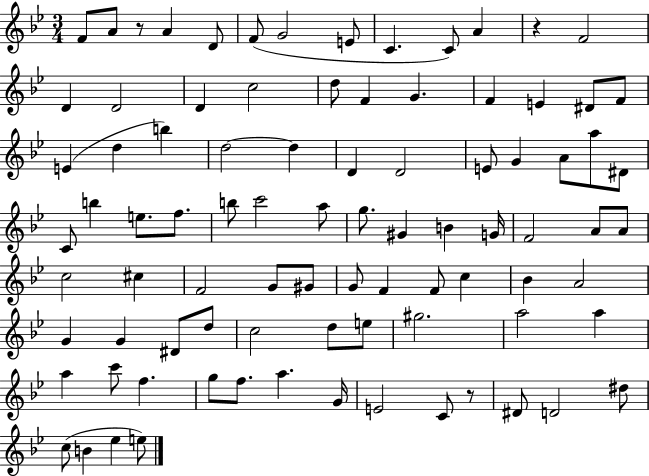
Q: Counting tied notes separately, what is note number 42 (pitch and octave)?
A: G5